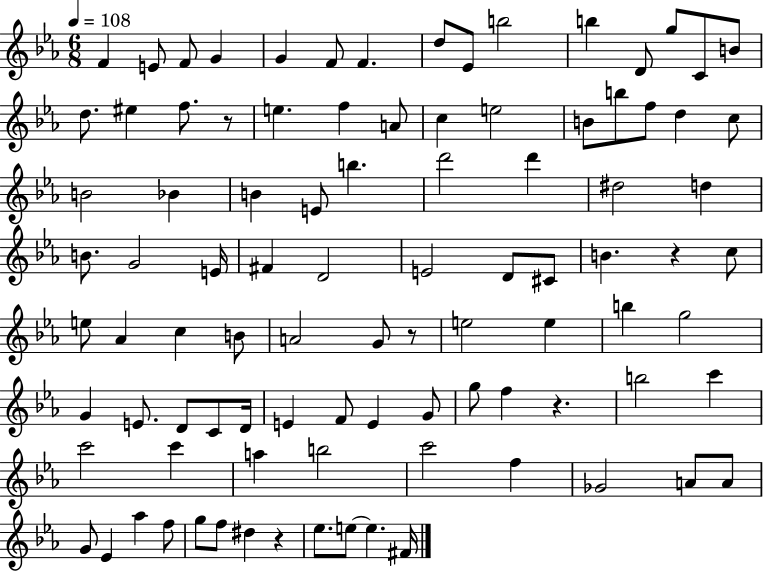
{
  \clef treble
  \numericTimeSignature
  \time 6/8
  \key ees \major
  \tempo 4 = 108
  f'4 e'8 f'8 g'4 | g'4 f'8 f'4. | d''8 ees'8 b''2 | b''4 d'8 g''8 c'8 b'8 | \break d''8. eis''4 f''8. r8 | e''4. f''4 a'8 | c''4 e''2 | b'8 b''8 f''8 d''4 c''8 | \break b'2 bes'4 | b'4 e'8 b''4. | d'''2 d'''4 | dis''2 d''4 | \break b'8. g'2 e'16 | fis'4 d'2 | e'2 d'8 cis'8 | b'4. r4 c''8 | \break e''8 aes'4 c''4 b'8 | a'2 g'8 r8 | e''2 e''4 | b''4 g''2 | \break g'4 e'8. d'8 c'8 d'16 | e'4 f'8 e'4 g'8 | g''8 f''4 r4. | b''2 c'''4 | \break c'''2 c'''4 | a''4 b''2 | c'''2 f''4 | ges'2 a'8 a'8 | \break g'8 ees'4 aes''4 f''8 | g''8 f''8 dis''4 r4 | ees''8. e''8~ e''4. fis'16 | \bar "|."
}